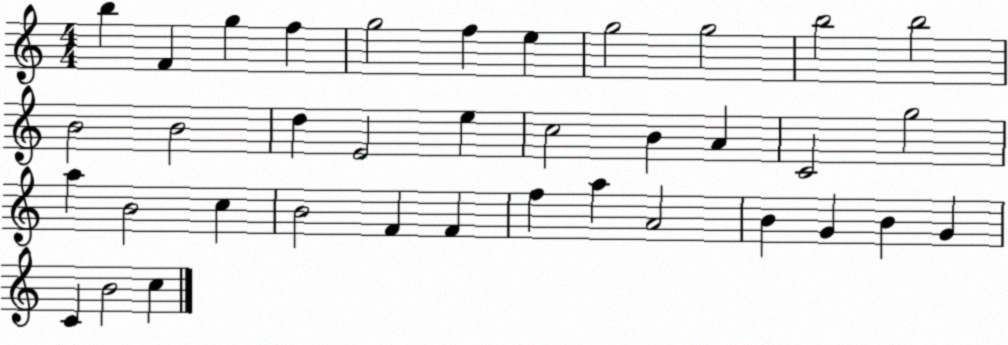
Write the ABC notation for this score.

X:1
T:
M:4/4
L:1/8
K:C
b2 F2 g2 f2 | g4 f2 e2 | g4 g4 | b4 b4 |
B4 B4 | d2 E4 e2 | c4 B2 A2 | C4 g4 |
a2 B4 c2 | B4 F2 F2 | f2 a2 A4 | B2 G2 B2 G2 |
C2 B4 c2 |]